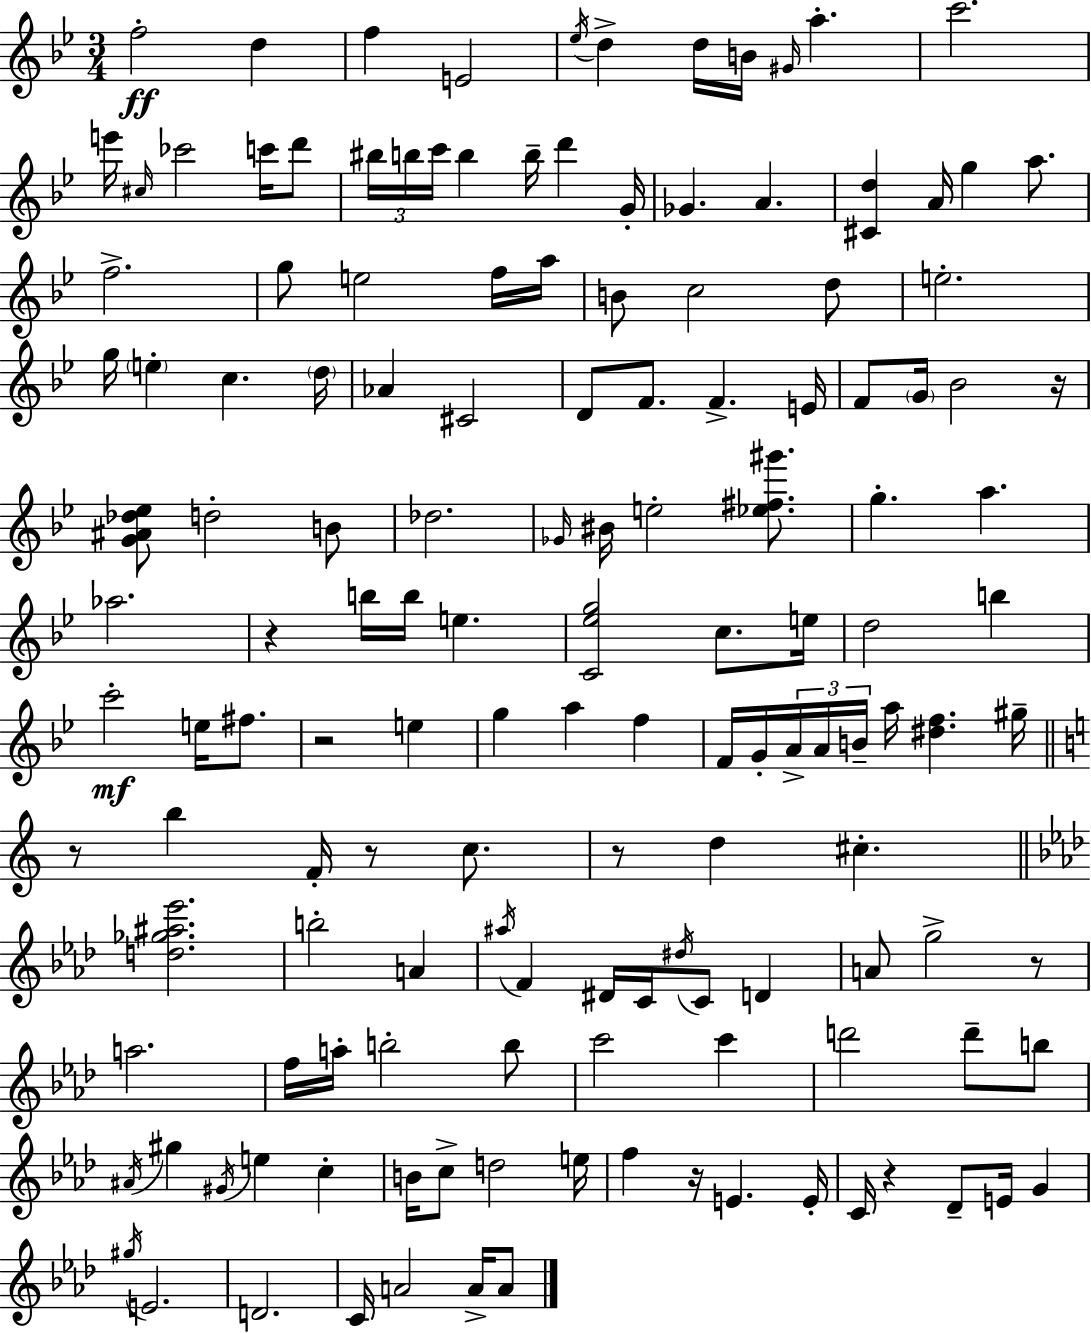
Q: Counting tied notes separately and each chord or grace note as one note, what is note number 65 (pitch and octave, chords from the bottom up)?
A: E5